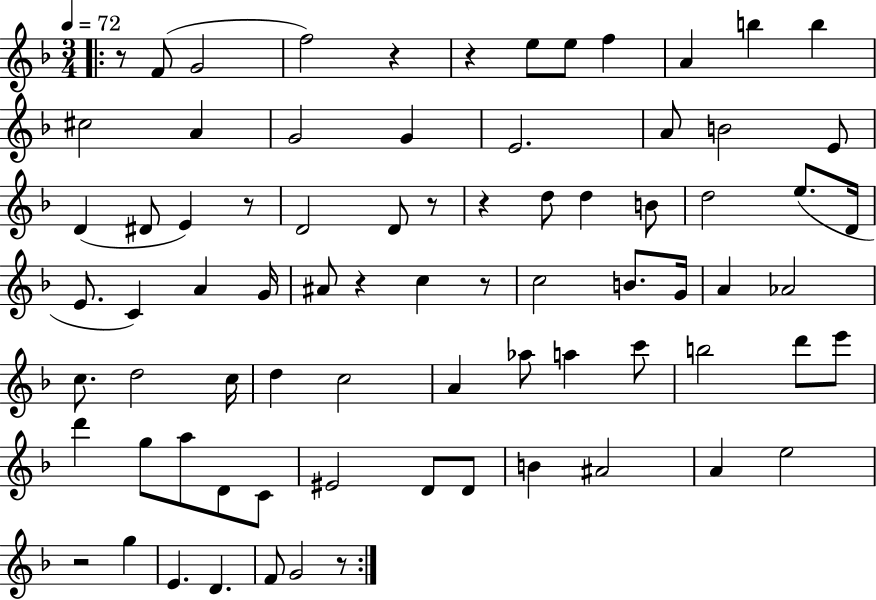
{
  \clef treble
  \numericTimeSignature
  \time 3/4
  \key f \major
  \tempo 4 = 72
  \repeat volta 2 { \bar ".|:" r8 f'8( g'2 | f''2) r4 | r4 e''8 e''8 f''4 | a'4 b''4 b''4 | \break cis''2 a'4 | g'2 g'4 | e'2. | a'8 b'2 e'8 | \break d'4( dis'8 e'4) r8 | d'2 d'8 r8 | r4 d''8 d''4 b'8 | d''2 e''8.( d'16 | \break e'8. c'4) a'4 g'16 | ais'8 r4 c''4 r8 | c''2 b'8. g'16 | a'4 aes'2 | \break c''8. d''2 c''16 | d''4 c''2 | a'4 aes''8 a''4 c'''8 | b''2 d'''8 e'''8 | \break d'''4 g''8 a''8 d'8 c'8 | eis'2 d'8 d'8 | b'4 ais'2 | a'4 e''2 | \break r2 g''4 | e'4. d'4. | f'8 g'2 r8 | }
}